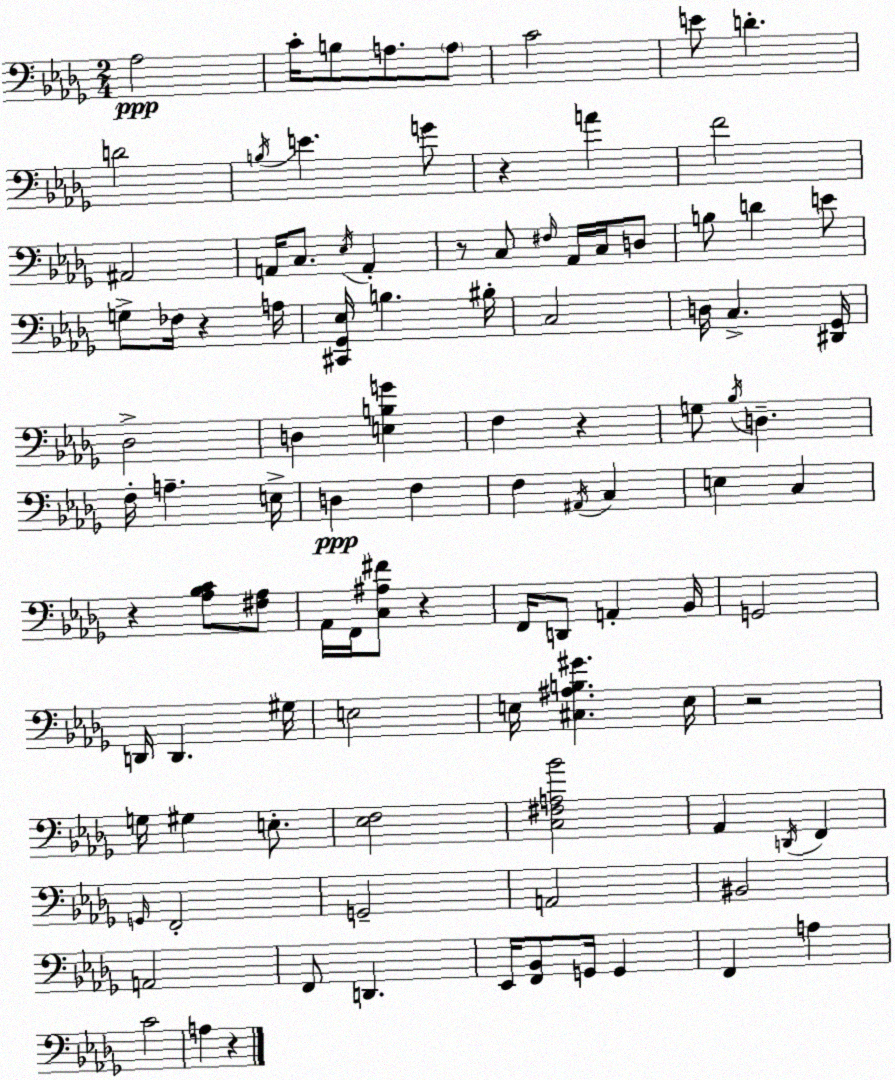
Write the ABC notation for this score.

X:1
T:
M:2/4
L:1/8
K:Bbm clef=bass
!ppp!A,4 | .C/2 =B, =A,3/2 =A, | C4 | =E .=D3 |
=D4 | {/=B,/2} =E3 =G | z2 =A2 | F4 |
^A,,4 | =A,,/2 C,3/2 {/E,/2} .=A,,2 | z C, {^F,/2} A,,/2 C,/2 =D, | =B, =D2 =E |
!accent!=G, _F,/2 z2 =A,/2 | [^C,,G,,E,]/2 =B,3 .^B,/2 | C,4 | =D,/2 !accent!C,3 [^D,,G,,]/2 |
!accent!D,4 | =D,2 [=E,=B,=G]2 | F,2 z2 | =G, {/B,/2} !tenuto!=D,3 |
.F,/2 !tenuto!=A,3 !accent!=E,/2 | !ppp!=D,2 F,2 | F,2 {/^A,,/2} C,2 | =E,2 C,2 |
z2 [A,B,C] [^F,A,] | A,,/2 F,,/2 [C,^A,^F] z2 | F,,/2 =D,, .=A,,2 B,,/2 | =G,,4 |
=D,,/2 =D,,3 ^G,/2 | =E,4 | =E,/2 [^C,^A,=B,^G]3 =E,/2 | z4 |
=G,/2 ^G,2 .=E,3/2 | [E,F,]4 | [C,^F,=A,B]4 | A,,2 {/=D,,/2} F,,2 |
{=G,,/2} .F,,4 | !tenuto!=G,,4 | =A,,4 | ^B,,4 |
=A,,4 | F,, =D,,3 | E,,/2 [F,,B,,] =G,,/2 =G,,2 | F,,2 =A,2 |
C4 | =A,2 z2 |]